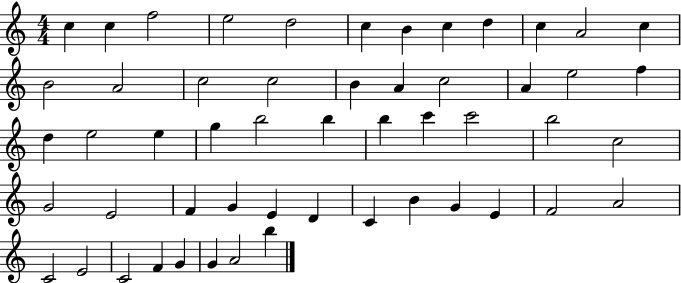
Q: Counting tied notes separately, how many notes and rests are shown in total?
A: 53